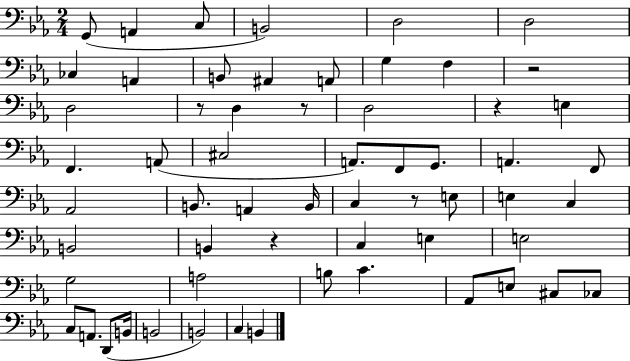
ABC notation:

X:1
T:
M:2/4
L:1/8
K:Eb clef=bass
(G,, =A,,2 C, | =B,,4) | D,4 | D,4 |
_C,2 =A,,2 | =B,, ^A,,2 =A,, | G,2 F,2 | z4 |
D,4 | z D,2 z | D,4 | z2 =E,2 |
F,,3 (=A,, | ^C,4 | =A,,3/2) F,, G,,3/2 | =A,,3 F,, |
A,,4 | =B,,3/2 =A,,2 =B,,/2 | C,2 z =E, | =E,2 C,2 |
=B,,4 | =B,,2 z2 | C,2 =E,2 | =E,4 |
G,4 | =A,4 | =B, C3 | A,, =E, ^C, _C, |
C, =A,,3/2 (D,, =B,,/2 | =B,,4 | =B,,4) | C,2 =B,,2 |]